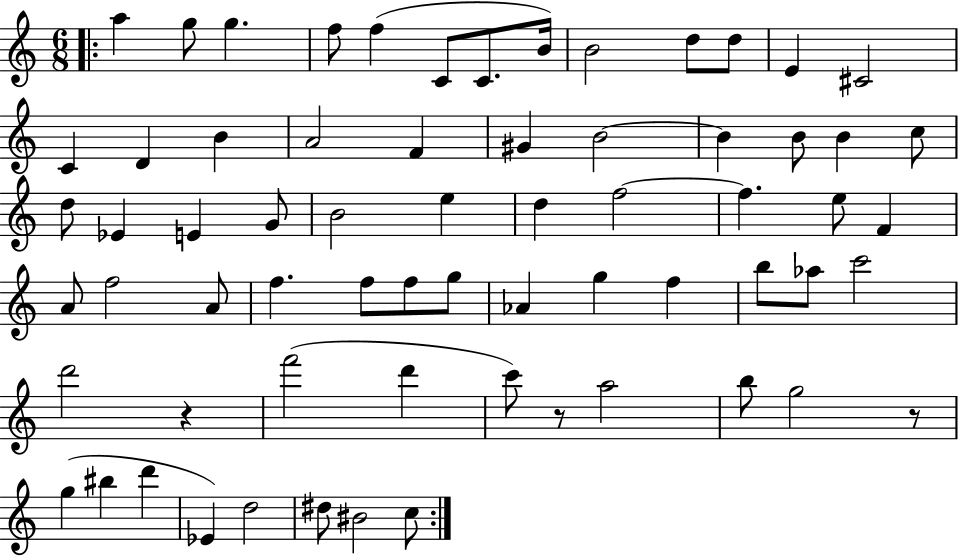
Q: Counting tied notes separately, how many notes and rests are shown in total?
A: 66